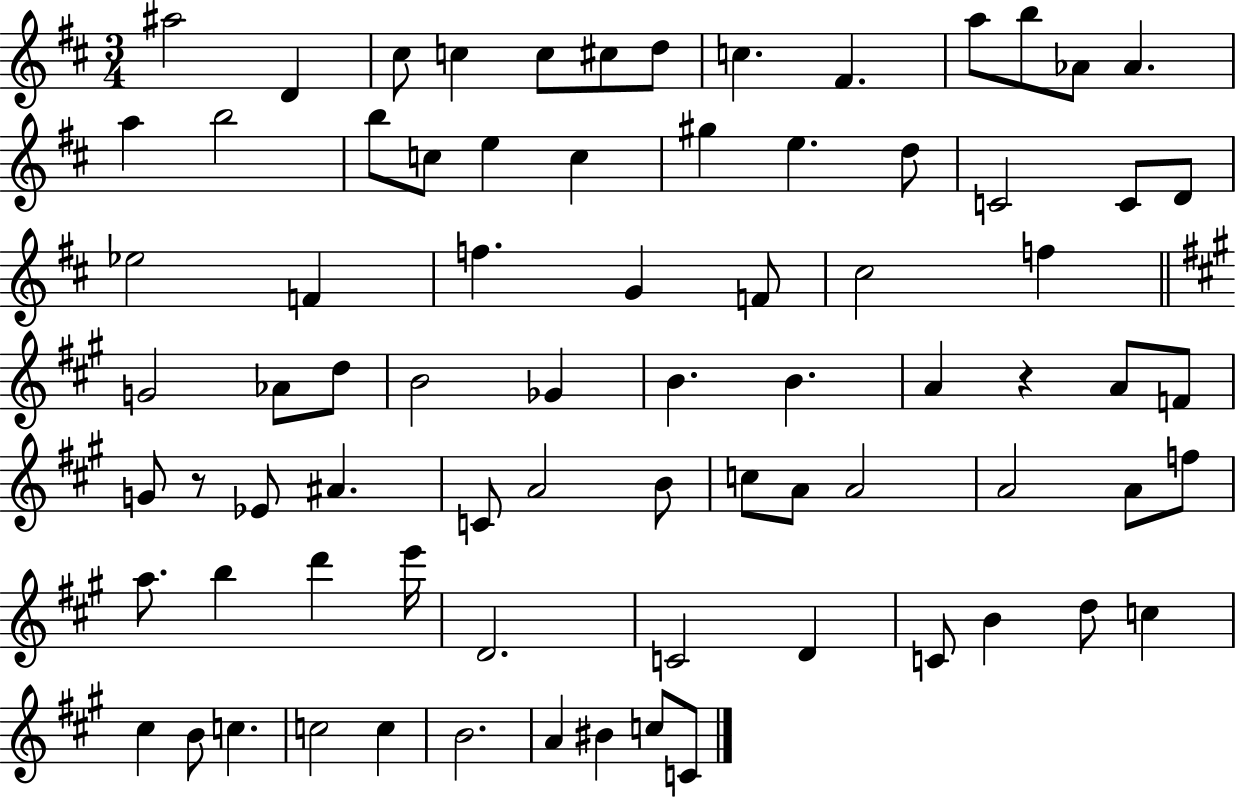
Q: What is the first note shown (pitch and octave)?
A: A#5